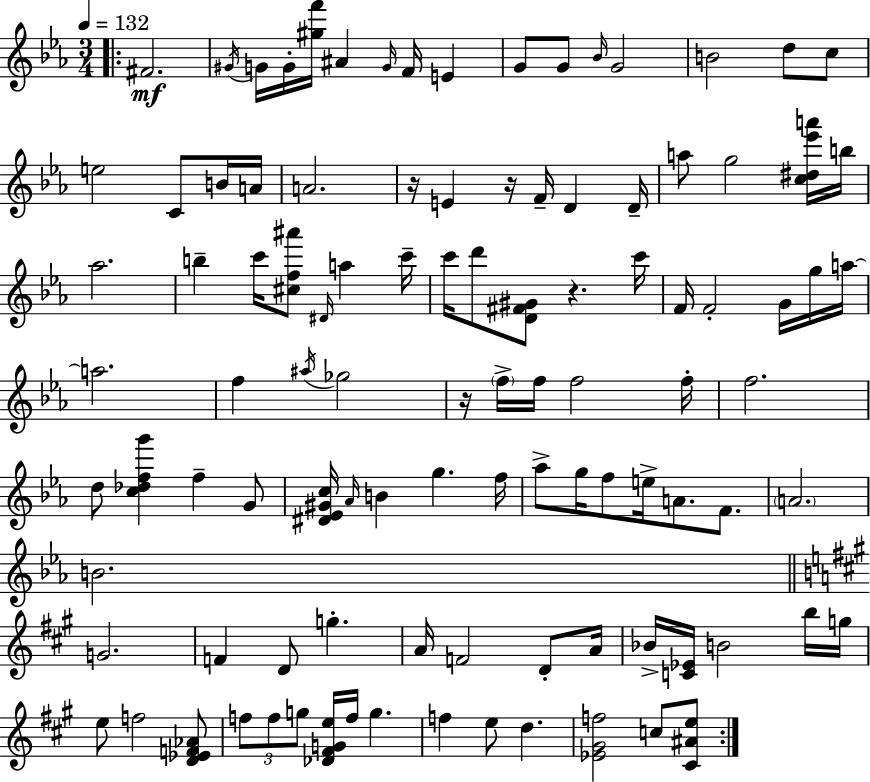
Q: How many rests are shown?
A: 4